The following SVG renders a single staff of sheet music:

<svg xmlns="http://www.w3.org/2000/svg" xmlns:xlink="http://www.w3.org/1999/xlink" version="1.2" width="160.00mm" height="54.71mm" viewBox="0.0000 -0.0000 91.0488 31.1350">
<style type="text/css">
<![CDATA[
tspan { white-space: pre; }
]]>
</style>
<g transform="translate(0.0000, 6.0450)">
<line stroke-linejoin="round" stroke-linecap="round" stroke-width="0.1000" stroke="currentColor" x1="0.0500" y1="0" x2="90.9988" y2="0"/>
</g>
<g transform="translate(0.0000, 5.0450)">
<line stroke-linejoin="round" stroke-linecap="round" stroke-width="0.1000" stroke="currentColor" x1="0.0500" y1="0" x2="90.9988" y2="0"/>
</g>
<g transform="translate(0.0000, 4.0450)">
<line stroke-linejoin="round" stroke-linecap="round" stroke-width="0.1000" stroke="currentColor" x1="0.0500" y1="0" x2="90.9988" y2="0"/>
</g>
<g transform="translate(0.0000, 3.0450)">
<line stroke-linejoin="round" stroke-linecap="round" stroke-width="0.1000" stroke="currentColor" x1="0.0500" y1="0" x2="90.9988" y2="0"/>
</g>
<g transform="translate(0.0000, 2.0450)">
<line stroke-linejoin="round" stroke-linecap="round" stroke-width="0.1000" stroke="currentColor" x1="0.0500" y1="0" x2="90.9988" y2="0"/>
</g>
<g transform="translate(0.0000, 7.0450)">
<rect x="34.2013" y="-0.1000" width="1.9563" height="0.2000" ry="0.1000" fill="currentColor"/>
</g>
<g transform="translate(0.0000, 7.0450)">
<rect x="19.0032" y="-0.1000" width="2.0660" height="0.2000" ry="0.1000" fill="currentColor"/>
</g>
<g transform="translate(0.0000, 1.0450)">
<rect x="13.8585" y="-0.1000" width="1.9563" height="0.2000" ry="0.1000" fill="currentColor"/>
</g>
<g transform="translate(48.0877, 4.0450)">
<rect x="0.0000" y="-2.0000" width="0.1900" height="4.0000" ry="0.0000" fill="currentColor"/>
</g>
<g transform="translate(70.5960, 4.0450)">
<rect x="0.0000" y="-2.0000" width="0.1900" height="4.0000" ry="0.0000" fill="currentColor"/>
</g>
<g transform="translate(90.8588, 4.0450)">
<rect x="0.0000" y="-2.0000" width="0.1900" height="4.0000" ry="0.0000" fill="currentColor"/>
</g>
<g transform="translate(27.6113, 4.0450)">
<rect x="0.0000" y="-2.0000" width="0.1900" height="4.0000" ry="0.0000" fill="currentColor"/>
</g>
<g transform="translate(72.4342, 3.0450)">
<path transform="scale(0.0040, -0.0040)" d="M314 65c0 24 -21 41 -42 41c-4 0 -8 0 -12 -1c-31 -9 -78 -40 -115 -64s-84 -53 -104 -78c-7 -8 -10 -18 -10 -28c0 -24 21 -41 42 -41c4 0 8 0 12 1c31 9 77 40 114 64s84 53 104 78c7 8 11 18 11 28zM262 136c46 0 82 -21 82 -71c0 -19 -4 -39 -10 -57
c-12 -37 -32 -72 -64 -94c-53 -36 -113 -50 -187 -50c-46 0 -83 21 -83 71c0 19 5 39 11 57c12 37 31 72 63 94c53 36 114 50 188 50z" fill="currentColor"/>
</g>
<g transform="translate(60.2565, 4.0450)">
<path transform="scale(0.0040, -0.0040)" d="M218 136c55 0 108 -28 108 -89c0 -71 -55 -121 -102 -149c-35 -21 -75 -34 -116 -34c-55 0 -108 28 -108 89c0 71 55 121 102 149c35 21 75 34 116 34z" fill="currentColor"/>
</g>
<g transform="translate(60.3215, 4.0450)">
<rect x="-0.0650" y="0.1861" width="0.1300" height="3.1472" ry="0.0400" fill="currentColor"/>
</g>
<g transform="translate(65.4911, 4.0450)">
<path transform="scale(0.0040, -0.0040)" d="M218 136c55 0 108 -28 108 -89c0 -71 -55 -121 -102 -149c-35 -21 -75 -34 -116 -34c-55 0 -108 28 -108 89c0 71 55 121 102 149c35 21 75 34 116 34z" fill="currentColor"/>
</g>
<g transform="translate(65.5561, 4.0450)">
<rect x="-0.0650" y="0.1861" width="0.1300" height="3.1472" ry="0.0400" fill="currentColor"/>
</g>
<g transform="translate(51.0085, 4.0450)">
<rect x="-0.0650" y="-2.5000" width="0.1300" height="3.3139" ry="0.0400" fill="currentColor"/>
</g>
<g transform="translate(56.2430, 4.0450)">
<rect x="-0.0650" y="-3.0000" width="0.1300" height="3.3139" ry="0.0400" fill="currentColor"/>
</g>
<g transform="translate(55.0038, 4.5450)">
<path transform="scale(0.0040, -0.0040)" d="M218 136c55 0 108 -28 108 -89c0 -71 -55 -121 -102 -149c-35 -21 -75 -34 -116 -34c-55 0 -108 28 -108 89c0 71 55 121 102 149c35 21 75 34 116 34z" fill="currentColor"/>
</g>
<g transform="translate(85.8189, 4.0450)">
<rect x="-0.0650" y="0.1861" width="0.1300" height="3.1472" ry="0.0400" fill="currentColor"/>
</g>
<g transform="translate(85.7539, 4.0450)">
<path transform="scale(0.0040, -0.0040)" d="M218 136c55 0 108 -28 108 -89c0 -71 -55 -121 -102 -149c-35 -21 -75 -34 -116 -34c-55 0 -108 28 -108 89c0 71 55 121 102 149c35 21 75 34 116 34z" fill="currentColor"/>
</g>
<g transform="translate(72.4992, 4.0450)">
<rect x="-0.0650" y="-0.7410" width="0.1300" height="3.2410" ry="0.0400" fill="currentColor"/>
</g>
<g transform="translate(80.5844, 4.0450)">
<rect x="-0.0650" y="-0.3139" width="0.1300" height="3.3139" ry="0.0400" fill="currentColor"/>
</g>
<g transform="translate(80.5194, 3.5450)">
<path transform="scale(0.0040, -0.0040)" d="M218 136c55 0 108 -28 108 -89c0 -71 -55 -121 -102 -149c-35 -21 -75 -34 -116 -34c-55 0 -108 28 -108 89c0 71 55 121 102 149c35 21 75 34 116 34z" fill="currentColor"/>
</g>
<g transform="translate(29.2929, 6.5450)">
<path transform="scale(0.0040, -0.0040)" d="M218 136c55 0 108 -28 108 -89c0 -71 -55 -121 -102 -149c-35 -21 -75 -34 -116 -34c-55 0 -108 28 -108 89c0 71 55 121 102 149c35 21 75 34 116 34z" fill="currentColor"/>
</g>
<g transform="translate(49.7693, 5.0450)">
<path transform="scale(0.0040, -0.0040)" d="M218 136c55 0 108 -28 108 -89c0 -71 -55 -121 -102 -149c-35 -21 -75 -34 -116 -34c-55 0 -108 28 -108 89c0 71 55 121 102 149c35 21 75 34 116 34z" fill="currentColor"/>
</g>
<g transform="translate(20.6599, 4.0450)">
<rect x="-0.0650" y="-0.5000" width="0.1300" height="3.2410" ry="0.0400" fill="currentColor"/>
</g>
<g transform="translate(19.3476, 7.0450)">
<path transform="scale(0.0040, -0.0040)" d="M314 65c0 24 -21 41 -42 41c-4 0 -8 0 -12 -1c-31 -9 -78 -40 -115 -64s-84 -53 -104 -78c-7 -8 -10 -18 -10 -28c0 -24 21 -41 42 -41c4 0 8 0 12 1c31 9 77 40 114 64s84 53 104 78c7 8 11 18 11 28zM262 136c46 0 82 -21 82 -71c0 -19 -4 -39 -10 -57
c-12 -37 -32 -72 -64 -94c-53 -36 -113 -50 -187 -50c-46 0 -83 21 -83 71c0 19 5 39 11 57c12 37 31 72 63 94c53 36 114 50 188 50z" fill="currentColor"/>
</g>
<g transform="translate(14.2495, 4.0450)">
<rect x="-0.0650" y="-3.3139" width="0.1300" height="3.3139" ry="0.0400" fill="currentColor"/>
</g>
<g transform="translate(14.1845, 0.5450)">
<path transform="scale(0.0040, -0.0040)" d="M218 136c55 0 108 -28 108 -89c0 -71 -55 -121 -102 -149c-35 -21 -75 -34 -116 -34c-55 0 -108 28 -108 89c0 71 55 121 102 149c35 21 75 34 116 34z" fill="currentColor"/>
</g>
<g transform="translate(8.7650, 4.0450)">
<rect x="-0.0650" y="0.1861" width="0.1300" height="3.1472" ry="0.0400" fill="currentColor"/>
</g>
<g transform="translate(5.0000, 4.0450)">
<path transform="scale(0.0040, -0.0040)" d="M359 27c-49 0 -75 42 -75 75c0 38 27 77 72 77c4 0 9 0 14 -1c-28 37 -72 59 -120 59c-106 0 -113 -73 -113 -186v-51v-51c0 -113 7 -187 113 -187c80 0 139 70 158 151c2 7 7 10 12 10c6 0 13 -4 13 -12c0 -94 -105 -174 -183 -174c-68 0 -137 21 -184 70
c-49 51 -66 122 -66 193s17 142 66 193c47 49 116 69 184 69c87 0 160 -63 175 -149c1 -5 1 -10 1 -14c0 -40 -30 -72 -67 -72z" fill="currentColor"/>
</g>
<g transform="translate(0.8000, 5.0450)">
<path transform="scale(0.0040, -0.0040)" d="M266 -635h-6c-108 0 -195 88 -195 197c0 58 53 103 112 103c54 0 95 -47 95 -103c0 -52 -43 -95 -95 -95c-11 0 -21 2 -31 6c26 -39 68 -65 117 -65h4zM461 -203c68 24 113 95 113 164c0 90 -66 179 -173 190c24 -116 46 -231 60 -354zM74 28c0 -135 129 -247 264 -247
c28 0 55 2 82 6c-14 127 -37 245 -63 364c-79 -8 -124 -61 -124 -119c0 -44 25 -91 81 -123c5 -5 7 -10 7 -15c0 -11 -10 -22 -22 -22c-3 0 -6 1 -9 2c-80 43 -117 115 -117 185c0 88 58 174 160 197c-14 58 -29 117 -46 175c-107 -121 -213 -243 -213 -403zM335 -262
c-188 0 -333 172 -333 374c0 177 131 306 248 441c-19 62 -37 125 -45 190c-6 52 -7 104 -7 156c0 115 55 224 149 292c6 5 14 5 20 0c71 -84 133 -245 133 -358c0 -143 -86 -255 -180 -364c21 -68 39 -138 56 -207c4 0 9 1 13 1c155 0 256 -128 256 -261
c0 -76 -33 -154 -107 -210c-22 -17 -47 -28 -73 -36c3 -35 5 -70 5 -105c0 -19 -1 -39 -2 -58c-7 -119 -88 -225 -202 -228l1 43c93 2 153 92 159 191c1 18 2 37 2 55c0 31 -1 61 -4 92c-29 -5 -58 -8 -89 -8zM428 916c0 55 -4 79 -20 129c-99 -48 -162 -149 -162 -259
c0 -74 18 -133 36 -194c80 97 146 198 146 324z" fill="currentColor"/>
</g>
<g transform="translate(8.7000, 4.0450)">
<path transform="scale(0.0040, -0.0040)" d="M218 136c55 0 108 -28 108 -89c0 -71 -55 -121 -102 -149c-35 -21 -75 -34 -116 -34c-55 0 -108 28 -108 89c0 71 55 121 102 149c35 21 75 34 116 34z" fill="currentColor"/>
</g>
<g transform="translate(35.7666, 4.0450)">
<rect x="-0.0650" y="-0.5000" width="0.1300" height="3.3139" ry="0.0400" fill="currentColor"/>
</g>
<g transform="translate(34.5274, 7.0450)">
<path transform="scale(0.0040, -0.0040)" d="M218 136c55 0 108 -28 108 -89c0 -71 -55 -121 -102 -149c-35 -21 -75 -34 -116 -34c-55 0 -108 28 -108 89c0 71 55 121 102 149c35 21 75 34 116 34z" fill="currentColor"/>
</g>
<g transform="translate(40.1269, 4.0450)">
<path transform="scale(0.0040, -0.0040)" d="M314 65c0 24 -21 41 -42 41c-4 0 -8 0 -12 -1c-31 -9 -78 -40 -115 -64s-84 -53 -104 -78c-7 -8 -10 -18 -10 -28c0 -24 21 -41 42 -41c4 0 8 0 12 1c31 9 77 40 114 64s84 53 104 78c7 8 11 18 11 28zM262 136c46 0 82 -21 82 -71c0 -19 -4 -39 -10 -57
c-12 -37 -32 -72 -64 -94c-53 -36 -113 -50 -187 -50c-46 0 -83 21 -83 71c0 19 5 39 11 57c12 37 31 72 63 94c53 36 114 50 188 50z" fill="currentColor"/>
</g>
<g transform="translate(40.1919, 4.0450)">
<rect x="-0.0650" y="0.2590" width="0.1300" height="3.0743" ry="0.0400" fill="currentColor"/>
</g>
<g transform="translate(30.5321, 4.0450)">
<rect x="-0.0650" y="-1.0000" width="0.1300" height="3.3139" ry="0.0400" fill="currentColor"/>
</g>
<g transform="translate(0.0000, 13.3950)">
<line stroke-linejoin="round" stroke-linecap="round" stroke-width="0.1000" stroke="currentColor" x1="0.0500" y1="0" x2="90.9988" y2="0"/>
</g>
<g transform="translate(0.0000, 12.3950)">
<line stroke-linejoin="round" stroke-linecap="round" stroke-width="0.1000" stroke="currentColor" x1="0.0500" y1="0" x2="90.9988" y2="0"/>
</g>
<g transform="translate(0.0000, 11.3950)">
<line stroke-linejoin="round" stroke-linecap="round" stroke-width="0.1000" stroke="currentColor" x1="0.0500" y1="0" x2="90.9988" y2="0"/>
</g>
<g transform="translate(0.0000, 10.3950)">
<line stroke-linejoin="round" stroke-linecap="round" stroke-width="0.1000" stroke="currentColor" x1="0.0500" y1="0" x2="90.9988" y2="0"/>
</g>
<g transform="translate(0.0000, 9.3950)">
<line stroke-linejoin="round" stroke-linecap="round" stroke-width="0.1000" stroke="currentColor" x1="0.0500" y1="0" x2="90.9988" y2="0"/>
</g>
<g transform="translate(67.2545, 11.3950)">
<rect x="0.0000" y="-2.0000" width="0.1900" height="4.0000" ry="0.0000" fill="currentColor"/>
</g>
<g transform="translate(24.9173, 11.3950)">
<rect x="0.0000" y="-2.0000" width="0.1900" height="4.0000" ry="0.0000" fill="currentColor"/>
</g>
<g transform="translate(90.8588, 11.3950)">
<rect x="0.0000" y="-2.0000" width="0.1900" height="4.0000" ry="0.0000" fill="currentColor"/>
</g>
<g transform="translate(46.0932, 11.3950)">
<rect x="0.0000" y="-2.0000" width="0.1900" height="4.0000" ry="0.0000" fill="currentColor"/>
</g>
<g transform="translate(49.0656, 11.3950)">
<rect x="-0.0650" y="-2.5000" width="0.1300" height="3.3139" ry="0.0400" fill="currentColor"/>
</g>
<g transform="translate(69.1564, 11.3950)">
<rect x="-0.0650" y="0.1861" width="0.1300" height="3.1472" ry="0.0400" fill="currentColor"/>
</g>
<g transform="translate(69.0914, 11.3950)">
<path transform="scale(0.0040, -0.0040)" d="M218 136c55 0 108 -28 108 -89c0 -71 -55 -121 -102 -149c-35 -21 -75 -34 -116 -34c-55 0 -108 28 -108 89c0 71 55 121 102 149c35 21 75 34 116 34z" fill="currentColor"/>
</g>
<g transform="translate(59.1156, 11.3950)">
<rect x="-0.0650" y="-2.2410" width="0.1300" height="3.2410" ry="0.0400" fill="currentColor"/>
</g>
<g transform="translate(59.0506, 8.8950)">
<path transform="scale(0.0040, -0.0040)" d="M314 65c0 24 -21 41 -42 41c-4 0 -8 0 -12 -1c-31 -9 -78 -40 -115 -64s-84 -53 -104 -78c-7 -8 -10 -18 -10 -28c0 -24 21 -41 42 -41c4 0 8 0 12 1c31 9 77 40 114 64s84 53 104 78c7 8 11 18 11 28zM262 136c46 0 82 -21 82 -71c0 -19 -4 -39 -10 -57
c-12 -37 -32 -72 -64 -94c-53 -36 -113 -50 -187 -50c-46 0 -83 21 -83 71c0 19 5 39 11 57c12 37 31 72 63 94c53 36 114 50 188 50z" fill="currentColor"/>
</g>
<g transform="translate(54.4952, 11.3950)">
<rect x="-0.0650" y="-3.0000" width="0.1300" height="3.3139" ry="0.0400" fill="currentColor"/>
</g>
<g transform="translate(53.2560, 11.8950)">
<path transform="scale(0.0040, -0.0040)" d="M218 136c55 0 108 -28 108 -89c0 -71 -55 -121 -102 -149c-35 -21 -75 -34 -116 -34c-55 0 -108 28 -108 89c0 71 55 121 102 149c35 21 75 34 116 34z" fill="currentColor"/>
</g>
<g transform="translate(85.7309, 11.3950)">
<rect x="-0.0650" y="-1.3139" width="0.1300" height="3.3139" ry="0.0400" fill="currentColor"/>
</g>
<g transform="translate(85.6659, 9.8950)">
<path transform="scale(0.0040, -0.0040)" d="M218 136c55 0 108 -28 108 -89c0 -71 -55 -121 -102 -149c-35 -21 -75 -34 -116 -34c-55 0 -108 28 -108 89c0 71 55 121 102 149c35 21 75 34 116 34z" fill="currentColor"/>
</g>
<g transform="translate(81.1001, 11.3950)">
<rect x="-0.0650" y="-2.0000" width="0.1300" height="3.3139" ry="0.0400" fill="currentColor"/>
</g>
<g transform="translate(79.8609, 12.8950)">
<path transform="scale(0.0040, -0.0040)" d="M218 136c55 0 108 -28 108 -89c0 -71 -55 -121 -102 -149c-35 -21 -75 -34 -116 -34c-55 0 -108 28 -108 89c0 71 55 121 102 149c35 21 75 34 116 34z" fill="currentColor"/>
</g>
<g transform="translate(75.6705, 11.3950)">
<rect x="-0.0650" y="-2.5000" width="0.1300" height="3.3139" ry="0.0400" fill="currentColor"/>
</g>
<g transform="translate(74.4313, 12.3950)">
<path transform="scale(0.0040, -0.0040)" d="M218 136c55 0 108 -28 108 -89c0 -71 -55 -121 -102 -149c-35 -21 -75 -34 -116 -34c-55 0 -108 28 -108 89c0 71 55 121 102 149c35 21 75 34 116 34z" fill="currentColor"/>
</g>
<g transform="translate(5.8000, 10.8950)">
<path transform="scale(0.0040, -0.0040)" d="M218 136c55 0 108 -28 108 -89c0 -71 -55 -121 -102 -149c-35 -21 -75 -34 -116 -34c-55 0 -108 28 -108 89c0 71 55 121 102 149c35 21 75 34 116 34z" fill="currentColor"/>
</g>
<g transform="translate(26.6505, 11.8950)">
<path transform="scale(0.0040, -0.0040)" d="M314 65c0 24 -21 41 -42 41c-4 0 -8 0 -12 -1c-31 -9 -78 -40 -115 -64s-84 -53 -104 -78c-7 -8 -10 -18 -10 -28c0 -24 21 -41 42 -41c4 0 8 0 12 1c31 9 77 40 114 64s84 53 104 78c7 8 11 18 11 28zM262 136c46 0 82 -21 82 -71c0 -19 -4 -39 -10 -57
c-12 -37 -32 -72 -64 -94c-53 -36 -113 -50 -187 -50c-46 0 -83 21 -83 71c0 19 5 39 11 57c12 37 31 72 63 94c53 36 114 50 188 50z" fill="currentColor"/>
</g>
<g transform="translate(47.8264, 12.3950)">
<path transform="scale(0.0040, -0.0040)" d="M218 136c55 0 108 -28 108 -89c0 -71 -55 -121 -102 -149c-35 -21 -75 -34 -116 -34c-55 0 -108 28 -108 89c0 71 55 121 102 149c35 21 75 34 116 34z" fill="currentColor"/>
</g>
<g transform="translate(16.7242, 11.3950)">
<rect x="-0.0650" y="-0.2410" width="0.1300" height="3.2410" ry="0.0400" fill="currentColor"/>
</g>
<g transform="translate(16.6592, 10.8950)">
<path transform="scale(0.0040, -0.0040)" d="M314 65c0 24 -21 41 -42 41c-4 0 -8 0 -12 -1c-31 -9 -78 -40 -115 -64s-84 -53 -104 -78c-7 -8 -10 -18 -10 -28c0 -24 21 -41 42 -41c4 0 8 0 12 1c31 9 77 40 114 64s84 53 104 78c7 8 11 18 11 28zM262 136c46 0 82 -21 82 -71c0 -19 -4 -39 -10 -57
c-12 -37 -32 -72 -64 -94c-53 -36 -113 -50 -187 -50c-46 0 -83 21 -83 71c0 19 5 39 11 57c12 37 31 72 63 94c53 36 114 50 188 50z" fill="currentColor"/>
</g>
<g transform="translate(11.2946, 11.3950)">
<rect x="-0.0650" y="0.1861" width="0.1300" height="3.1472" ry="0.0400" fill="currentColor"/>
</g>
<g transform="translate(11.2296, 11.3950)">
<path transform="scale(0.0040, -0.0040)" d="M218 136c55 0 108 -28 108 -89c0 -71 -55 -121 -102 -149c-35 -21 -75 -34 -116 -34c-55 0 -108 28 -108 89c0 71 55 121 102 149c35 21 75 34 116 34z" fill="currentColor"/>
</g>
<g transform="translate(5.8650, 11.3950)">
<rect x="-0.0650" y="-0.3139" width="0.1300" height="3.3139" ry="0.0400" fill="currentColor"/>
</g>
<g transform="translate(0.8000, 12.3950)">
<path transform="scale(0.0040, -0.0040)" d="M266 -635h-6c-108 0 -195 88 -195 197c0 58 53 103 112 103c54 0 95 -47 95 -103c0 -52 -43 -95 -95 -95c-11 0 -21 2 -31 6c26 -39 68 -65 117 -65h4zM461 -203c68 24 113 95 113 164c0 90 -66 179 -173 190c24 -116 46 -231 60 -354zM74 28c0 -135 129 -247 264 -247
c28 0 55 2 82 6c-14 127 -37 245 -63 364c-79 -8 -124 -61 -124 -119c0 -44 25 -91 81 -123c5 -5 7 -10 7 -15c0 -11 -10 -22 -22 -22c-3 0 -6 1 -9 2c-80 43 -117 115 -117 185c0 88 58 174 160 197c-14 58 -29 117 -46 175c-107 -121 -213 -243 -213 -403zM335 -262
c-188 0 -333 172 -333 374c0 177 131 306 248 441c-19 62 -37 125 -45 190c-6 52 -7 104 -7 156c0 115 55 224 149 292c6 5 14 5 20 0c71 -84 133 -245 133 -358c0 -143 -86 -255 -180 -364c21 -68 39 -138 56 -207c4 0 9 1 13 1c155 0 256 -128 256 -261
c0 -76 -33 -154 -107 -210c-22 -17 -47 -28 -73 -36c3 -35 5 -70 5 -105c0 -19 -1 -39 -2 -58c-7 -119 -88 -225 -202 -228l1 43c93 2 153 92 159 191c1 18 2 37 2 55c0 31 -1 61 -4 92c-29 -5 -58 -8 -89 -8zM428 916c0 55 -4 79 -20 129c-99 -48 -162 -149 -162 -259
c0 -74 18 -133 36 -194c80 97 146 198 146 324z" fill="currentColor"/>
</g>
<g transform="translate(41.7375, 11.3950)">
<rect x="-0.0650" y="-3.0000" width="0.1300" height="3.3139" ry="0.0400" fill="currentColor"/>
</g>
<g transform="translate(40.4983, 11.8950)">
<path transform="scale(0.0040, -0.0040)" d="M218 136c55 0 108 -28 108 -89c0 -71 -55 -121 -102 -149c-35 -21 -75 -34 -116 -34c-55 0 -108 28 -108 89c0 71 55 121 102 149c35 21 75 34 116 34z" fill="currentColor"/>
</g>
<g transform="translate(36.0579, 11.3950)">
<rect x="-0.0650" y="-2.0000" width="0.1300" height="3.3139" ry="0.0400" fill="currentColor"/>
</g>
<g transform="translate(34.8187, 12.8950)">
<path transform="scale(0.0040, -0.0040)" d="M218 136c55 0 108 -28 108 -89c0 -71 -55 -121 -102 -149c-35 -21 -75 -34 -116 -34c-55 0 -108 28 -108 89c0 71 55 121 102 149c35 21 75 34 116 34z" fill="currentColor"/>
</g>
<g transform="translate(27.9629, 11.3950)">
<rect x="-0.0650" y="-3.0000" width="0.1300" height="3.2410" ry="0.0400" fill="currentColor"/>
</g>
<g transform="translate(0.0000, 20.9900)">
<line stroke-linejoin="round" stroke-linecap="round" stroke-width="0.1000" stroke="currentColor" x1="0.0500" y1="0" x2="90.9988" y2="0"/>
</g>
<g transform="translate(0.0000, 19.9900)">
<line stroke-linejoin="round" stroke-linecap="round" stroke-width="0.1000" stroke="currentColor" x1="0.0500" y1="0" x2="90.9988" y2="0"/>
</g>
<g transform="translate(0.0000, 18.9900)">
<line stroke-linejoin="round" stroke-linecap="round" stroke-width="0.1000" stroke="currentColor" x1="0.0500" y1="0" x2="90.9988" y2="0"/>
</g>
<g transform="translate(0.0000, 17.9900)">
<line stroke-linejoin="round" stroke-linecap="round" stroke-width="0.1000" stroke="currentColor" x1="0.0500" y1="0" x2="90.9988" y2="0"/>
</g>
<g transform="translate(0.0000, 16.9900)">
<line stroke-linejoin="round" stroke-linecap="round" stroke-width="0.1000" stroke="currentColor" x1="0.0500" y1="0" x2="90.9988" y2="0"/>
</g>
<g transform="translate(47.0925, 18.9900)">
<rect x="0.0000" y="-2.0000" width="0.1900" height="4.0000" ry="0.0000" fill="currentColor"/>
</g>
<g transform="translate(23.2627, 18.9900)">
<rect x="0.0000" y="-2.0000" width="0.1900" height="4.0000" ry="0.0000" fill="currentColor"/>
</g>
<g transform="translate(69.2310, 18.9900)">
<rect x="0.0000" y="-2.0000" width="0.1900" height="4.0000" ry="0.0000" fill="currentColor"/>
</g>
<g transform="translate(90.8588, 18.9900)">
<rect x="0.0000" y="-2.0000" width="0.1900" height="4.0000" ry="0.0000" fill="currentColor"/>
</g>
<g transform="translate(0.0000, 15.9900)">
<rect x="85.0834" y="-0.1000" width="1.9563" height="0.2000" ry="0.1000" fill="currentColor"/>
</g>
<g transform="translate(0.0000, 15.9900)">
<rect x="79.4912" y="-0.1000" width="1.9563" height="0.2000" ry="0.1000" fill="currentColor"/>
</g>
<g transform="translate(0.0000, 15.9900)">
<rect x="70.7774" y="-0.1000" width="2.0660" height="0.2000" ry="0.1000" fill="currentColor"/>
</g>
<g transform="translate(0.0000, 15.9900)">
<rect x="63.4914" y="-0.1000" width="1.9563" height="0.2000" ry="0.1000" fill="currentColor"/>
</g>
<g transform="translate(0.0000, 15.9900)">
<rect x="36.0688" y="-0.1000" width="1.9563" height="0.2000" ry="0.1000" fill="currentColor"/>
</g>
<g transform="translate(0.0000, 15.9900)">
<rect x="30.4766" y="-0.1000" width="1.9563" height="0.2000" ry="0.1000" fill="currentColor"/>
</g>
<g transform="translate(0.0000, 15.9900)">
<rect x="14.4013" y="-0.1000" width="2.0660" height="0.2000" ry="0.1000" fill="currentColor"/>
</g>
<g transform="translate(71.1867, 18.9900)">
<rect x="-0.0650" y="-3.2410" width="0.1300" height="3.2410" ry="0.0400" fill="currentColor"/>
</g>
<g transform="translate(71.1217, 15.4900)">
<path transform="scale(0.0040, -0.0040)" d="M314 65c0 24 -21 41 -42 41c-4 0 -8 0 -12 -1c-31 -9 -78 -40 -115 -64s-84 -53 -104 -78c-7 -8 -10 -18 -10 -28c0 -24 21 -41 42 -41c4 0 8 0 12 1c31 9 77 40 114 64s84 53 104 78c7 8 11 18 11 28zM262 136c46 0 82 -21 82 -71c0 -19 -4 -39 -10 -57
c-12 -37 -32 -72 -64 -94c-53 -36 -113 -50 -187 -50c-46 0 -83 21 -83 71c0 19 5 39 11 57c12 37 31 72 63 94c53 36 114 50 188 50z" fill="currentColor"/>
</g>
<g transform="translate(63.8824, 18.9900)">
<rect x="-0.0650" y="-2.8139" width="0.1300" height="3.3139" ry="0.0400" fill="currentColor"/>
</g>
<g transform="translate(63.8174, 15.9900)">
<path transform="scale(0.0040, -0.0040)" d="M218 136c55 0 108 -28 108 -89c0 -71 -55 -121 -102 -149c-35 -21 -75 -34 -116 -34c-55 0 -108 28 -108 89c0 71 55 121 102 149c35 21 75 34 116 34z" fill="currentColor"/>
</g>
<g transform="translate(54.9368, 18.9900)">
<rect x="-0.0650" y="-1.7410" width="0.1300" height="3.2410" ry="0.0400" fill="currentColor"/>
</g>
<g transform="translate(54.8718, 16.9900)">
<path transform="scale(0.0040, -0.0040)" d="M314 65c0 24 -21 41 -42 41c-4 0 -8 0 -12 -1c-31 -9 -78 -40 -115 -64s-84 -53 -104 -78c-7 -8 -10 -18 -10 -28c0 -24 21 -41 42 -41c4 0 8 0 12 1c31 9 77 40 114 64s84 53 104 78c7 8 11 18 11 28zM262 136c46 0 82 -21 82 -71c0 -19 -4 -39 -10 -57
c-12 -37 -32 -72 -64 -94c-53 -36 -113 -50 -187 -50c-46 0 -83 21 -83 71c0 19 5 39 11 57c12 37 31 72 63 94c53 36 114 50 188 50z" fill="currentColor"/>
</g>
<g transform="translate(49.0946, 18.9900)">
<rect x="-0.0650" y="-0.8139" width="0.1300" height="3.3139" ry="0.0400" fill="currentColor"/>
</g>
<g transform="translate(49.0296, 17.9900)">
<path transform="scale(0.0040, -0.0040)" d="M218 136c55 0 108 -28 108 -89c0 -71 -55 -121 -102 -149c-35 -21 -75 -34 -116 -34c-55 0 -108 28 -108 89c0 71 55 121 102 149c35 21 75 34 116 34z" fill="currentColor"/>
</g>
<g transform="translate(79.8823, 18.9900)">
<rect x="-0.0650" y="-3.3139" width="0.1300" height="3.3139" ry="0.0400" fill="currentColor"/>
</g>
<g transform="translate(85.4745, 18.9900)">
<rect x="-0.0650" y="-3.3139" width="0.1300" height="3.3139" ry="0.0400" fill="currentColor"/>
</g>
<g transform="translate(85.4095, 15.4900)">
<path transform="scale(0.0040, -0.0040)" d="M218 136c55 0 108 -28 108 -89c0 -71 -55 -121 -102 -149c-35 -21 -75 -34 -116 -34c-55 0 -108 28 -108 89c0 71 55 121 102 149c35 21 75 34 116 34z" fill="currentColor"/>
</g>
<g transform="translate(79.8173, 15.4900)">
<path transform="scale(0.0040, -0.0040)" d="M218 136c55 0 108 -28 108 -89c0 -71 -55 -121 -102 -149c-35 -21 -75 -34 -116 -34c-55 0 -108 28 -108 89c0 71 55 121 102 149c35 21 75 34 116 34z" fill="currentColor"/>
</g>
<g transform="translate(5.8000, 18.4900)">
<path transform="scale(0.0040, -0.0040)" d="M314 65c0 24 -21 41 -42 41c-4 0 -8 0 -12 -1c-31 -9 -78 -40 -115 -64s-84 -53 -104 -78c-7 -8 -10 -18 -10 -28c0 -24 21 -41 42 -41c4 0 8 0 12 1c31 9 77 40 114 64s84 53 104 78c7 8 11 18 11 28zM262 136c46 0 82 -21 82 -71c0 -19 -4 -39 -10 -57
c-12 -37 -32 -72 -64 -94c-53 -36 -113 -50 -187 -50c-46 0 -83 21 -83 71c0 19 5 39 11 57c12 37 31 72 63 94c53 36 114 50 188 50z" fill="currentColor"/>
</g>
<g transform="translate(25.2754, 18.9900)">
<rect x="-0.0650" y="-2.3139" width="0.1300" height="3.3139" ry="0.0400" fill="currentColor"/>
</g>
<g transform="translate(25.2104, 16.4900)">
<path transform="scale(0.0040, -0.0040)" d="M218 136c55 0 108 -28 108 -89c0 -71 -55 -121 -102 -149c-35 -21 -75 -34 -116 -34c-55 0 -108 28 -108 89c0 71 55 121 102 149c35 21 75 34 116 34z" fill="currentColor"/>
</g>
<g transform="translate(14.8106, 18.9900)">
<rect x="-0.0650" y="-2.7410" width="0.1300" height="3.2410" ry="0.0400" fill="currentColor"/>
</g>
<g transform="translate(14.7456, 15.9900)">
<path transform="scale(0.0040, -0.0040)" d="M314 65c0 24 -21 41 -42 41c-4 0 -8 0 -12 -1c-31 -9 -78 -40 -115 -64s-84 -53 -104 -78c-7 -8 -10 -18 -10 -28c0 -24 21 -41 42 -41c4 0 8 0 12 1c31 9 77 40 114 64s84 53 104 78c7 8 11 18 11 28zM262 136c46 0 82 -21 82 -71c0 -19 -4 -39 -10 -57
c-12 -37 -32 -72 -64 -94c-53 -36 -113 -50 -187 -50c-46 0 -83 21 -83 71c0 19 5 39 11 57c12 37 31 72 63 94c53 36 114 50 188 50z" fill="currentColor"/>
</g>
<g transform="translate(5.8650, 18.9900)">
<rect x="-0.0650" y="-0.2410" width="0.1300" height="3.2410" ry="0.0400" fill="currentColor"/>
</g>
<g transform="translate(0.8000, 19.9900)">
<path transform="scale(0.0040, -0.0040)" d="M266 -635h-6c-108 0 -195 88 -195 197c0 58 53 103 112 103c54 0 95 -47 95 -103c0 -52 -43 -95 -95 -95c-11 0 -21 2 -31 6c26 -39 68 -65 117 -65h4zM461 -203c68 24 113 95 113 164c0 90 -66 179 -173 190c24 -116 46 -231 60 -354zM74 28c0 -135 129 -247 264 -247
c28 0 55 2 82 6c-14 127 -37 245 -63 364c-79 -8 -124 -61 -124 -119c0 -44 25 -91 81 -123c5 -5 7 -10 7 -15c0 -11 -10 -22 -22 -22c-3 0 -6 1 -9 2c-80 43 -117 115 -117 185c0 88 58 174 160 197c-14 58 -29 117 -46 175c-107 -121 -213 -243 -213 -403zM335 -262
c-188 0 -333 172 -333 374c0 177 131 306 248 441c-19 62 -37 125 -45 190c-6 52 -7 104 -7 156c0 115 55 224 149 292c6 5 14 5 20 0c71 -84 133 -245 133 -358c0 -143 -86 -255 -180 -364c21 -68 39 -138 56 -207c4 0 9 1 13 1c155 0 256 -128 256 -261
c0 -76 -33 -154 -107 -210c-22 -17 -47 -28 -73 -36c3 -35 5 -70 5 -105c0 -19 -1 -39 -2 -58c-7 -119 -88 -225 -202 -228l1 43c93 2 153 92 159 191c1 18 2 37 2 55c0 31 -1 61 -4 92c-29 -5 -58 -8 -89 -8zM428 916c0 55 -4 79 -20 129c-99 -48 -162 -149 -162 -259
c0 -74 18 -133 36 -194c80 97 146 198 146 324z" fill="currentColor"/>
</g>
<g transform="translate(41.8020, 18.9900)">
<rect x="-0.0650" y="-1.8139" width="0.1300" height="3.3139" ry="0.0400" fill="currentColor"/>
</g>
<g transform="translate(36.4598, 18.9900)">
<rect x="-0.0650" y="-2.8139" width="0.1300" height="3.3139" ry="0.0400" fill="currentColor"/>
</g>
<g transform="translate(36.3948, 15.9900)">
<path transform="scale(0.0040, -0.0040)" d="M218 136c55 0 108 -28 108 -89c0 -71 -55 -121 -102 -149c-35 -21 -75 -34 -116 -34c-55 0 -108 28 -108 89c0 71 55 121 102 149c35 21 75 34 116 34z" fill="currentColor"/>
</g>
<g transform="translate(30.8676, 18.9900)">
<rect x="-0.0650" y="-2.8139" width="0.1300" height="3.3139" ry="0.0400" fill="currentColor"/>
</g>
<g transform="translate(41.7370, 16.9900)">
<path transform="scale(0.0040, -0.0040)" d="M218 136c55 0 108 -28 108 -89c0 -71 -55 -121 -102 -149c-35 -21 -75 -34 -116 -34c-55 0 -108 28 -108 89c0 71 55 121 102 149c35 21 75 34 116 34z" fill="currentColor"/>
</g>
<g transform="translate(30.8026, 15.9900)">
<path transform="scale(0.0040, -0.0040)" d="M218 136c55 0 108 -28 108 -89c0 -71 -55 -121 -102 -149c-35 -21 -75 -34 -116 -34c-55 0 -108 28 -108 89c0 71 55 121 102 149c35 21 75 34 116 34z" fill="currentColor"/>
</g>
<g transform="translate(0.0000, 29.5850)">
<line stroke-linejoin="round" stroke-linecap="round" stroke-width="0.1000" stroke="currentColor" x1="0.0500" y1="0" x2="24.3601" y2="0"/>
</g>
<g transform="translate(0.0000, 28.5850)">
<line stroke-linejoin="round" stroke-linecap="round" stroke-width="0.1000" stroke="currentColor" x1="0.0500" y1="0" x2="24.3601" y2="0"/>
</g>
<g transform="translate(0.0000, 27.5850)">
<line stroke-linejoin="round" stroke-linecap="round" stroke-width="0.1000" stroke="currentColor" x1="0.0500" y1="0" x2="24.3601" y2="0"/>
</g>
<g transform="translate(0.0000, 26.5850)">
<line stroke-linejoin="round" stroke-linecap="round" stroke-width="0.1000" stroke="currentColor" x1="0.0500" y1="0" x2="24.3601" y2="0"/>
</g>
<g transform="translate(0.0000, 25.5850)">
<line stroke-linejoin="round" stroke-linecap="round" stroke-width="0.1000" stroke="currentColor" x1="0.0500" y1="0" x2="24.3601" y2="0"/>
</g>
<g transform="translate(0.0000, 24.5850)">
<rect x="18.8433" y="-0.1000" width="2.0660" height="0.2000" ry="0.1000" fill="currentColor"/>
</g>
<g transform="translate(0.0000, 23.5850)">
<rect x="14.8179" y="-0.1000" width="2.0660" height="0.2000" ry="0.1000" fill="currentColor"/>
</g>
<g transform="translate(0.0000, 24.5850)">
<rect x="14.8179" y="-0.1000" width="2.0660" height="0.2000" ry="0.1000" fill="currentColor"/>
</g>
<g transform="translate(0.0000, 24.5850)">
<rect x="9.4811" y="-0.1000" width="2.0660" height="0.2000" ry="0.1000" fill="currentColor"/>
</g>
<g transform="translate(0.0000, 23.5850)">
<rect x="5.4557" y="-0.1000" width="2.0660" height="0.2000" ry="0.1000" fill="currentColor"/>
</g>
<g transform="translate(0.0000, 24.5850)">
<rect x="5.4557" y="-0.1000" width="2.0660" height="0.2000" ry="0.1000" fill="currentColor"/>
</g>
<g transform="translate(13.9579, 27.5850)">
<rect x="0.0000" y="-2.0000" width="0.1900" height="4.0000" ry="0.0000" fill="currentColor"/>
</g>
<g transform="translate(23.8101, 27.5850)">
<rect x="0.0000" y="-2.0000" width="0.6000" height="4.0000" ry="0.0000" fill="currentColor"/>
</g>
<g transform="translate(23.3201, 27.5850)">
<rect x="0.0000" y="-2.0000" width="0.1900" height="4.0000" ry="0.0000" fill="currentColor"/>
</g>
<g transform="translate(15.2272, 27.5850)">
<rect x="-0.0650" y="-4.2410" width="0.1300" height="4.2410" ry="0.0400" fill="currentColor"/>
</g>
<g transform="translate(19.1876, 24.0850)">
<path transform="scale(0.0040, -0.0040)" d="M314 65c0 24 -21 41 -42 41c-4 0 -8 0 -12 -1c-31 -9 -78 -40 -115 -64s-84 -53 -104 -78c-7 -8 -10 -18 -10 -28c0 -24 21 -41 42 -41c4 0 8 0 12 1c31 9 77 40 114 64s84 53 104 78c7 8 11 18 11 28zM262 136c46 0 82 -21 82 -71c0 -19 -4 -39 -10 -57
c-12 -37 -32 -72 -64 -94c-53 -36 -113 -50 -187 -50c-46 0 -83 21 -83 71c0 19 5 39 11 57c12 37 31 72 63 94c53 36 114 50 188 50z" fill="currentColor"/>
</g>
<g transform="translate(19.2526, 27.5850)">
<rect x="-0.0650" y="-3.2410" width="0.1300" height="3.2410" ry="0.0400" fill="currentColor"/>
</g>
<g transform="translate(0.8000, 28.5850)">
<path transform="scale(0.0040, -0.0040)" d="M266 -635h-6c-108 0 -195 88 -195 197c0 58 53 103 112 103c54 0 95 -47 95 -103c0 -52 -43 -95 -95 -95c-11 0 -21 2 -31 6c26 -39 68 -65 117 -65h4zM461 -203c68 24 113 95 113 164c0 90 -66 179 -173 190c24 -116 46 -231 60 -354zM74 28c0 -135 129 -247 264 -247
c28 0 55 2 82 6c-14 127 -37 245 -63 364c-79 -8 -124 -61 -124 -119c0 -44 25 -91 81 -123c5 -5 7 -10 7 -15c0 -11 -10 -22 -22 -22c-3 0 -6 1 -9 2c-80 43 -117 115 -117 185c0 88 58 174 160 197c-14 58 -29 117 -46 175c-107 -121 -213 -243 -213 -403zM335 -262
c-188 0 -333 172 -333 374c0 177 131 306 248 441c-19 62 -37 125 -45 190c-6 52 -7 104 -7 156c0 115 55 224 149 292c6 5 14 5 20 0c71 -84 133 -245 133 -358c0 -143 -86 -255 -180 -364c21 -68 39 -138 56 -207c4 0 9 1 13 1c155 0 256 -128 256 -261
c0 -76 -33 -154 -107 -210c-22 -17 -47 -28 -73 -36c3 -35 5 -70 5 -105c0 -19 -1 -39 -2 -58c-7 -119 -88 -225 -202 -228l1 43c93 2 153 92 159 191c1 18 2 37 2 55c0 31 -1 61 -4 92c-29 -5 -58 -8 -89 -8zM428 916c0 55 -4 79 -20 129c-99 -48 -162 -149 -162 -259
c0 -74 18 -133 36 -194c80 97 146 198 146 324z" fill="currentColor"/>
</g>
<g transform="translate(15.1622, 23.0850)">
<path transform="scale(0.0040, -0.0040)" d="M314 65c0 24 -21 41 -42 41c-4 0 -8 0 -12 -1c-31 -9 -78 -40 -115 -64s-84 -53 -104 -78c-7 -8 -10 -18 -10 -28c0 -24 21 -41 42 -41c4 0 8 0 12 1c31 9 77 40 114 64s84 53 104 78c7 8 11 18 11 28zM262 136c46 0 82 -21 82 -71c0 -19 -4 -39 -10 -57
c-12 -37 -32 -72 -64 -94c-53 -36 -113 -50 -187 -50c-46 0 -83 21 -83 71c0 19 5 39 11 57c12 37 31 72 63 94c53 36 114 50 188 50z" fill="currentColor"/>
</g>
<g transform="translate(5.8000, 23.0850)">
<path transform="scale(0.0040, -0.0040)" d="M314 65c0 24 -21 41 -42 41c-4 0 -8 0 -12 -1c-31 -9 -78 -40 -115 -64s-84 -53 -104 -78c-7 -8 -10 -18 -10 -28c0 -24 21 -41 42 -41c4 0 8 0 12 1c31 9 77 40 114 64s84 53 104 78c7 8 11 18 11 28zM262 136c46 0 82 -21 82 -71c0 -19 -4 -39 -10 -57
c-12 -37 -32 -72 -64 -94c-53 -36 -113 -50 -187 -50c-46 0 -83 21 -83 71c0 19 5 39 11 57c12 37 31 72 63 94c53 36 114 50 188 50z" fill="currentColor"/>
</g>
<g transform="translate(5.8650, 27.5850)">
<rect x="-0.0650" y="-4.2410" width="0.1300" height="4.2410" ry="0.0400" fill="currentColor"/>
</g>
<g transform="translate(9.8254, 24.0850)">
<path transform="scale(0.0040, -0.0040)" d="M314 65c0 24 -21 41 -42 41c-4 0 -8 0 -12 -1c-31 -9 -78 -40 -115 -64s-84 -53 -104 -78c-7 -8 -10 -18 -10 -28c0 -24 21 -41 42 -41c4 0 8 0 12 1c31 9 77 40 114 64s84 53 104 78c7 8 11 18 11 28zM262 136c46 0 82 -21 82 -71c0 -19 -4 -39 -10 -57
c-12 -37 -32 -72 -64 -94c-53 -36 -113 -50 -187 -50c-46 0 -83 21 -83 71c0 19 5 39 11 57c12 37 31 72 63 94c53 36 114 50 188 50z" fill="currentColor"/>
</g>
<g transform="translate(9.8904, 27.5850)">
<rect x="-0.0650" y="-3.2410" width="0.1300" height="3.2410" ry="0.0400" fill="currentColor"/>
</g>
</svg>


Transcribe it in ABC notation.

X:1
T:
M:C
L:1/8
K:C
B2 b2 C4 | D2 C2 B4 | G2 A2 B2 B2 | d4 c2 B2 |
c2 B2 c4 | A4 F2 A2 | G2 A2 g4 | B2 G2 F2 e2 |
c4 a4 | g2 a2 a2 f2 | d2 f4 a2 | b4 b2 b2 |
d'4 b4 | d'4 b4 |]